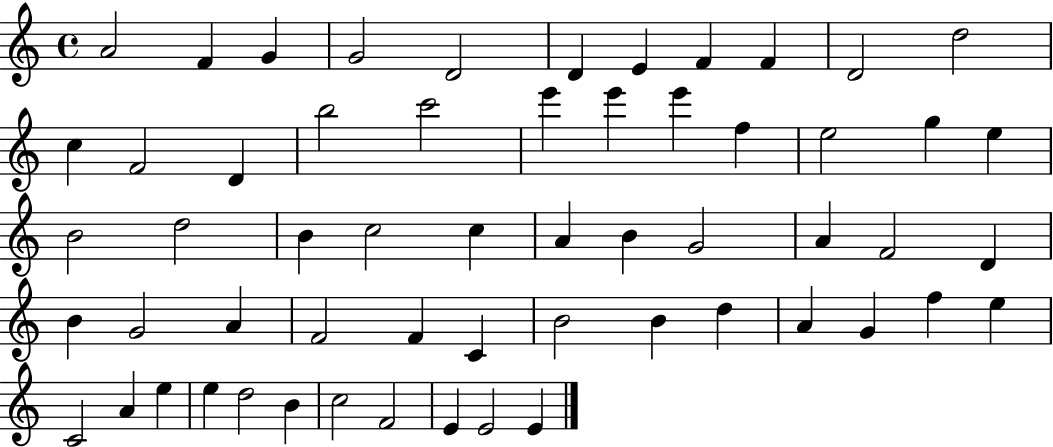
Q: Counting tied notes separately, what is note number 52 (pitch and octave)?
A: D5